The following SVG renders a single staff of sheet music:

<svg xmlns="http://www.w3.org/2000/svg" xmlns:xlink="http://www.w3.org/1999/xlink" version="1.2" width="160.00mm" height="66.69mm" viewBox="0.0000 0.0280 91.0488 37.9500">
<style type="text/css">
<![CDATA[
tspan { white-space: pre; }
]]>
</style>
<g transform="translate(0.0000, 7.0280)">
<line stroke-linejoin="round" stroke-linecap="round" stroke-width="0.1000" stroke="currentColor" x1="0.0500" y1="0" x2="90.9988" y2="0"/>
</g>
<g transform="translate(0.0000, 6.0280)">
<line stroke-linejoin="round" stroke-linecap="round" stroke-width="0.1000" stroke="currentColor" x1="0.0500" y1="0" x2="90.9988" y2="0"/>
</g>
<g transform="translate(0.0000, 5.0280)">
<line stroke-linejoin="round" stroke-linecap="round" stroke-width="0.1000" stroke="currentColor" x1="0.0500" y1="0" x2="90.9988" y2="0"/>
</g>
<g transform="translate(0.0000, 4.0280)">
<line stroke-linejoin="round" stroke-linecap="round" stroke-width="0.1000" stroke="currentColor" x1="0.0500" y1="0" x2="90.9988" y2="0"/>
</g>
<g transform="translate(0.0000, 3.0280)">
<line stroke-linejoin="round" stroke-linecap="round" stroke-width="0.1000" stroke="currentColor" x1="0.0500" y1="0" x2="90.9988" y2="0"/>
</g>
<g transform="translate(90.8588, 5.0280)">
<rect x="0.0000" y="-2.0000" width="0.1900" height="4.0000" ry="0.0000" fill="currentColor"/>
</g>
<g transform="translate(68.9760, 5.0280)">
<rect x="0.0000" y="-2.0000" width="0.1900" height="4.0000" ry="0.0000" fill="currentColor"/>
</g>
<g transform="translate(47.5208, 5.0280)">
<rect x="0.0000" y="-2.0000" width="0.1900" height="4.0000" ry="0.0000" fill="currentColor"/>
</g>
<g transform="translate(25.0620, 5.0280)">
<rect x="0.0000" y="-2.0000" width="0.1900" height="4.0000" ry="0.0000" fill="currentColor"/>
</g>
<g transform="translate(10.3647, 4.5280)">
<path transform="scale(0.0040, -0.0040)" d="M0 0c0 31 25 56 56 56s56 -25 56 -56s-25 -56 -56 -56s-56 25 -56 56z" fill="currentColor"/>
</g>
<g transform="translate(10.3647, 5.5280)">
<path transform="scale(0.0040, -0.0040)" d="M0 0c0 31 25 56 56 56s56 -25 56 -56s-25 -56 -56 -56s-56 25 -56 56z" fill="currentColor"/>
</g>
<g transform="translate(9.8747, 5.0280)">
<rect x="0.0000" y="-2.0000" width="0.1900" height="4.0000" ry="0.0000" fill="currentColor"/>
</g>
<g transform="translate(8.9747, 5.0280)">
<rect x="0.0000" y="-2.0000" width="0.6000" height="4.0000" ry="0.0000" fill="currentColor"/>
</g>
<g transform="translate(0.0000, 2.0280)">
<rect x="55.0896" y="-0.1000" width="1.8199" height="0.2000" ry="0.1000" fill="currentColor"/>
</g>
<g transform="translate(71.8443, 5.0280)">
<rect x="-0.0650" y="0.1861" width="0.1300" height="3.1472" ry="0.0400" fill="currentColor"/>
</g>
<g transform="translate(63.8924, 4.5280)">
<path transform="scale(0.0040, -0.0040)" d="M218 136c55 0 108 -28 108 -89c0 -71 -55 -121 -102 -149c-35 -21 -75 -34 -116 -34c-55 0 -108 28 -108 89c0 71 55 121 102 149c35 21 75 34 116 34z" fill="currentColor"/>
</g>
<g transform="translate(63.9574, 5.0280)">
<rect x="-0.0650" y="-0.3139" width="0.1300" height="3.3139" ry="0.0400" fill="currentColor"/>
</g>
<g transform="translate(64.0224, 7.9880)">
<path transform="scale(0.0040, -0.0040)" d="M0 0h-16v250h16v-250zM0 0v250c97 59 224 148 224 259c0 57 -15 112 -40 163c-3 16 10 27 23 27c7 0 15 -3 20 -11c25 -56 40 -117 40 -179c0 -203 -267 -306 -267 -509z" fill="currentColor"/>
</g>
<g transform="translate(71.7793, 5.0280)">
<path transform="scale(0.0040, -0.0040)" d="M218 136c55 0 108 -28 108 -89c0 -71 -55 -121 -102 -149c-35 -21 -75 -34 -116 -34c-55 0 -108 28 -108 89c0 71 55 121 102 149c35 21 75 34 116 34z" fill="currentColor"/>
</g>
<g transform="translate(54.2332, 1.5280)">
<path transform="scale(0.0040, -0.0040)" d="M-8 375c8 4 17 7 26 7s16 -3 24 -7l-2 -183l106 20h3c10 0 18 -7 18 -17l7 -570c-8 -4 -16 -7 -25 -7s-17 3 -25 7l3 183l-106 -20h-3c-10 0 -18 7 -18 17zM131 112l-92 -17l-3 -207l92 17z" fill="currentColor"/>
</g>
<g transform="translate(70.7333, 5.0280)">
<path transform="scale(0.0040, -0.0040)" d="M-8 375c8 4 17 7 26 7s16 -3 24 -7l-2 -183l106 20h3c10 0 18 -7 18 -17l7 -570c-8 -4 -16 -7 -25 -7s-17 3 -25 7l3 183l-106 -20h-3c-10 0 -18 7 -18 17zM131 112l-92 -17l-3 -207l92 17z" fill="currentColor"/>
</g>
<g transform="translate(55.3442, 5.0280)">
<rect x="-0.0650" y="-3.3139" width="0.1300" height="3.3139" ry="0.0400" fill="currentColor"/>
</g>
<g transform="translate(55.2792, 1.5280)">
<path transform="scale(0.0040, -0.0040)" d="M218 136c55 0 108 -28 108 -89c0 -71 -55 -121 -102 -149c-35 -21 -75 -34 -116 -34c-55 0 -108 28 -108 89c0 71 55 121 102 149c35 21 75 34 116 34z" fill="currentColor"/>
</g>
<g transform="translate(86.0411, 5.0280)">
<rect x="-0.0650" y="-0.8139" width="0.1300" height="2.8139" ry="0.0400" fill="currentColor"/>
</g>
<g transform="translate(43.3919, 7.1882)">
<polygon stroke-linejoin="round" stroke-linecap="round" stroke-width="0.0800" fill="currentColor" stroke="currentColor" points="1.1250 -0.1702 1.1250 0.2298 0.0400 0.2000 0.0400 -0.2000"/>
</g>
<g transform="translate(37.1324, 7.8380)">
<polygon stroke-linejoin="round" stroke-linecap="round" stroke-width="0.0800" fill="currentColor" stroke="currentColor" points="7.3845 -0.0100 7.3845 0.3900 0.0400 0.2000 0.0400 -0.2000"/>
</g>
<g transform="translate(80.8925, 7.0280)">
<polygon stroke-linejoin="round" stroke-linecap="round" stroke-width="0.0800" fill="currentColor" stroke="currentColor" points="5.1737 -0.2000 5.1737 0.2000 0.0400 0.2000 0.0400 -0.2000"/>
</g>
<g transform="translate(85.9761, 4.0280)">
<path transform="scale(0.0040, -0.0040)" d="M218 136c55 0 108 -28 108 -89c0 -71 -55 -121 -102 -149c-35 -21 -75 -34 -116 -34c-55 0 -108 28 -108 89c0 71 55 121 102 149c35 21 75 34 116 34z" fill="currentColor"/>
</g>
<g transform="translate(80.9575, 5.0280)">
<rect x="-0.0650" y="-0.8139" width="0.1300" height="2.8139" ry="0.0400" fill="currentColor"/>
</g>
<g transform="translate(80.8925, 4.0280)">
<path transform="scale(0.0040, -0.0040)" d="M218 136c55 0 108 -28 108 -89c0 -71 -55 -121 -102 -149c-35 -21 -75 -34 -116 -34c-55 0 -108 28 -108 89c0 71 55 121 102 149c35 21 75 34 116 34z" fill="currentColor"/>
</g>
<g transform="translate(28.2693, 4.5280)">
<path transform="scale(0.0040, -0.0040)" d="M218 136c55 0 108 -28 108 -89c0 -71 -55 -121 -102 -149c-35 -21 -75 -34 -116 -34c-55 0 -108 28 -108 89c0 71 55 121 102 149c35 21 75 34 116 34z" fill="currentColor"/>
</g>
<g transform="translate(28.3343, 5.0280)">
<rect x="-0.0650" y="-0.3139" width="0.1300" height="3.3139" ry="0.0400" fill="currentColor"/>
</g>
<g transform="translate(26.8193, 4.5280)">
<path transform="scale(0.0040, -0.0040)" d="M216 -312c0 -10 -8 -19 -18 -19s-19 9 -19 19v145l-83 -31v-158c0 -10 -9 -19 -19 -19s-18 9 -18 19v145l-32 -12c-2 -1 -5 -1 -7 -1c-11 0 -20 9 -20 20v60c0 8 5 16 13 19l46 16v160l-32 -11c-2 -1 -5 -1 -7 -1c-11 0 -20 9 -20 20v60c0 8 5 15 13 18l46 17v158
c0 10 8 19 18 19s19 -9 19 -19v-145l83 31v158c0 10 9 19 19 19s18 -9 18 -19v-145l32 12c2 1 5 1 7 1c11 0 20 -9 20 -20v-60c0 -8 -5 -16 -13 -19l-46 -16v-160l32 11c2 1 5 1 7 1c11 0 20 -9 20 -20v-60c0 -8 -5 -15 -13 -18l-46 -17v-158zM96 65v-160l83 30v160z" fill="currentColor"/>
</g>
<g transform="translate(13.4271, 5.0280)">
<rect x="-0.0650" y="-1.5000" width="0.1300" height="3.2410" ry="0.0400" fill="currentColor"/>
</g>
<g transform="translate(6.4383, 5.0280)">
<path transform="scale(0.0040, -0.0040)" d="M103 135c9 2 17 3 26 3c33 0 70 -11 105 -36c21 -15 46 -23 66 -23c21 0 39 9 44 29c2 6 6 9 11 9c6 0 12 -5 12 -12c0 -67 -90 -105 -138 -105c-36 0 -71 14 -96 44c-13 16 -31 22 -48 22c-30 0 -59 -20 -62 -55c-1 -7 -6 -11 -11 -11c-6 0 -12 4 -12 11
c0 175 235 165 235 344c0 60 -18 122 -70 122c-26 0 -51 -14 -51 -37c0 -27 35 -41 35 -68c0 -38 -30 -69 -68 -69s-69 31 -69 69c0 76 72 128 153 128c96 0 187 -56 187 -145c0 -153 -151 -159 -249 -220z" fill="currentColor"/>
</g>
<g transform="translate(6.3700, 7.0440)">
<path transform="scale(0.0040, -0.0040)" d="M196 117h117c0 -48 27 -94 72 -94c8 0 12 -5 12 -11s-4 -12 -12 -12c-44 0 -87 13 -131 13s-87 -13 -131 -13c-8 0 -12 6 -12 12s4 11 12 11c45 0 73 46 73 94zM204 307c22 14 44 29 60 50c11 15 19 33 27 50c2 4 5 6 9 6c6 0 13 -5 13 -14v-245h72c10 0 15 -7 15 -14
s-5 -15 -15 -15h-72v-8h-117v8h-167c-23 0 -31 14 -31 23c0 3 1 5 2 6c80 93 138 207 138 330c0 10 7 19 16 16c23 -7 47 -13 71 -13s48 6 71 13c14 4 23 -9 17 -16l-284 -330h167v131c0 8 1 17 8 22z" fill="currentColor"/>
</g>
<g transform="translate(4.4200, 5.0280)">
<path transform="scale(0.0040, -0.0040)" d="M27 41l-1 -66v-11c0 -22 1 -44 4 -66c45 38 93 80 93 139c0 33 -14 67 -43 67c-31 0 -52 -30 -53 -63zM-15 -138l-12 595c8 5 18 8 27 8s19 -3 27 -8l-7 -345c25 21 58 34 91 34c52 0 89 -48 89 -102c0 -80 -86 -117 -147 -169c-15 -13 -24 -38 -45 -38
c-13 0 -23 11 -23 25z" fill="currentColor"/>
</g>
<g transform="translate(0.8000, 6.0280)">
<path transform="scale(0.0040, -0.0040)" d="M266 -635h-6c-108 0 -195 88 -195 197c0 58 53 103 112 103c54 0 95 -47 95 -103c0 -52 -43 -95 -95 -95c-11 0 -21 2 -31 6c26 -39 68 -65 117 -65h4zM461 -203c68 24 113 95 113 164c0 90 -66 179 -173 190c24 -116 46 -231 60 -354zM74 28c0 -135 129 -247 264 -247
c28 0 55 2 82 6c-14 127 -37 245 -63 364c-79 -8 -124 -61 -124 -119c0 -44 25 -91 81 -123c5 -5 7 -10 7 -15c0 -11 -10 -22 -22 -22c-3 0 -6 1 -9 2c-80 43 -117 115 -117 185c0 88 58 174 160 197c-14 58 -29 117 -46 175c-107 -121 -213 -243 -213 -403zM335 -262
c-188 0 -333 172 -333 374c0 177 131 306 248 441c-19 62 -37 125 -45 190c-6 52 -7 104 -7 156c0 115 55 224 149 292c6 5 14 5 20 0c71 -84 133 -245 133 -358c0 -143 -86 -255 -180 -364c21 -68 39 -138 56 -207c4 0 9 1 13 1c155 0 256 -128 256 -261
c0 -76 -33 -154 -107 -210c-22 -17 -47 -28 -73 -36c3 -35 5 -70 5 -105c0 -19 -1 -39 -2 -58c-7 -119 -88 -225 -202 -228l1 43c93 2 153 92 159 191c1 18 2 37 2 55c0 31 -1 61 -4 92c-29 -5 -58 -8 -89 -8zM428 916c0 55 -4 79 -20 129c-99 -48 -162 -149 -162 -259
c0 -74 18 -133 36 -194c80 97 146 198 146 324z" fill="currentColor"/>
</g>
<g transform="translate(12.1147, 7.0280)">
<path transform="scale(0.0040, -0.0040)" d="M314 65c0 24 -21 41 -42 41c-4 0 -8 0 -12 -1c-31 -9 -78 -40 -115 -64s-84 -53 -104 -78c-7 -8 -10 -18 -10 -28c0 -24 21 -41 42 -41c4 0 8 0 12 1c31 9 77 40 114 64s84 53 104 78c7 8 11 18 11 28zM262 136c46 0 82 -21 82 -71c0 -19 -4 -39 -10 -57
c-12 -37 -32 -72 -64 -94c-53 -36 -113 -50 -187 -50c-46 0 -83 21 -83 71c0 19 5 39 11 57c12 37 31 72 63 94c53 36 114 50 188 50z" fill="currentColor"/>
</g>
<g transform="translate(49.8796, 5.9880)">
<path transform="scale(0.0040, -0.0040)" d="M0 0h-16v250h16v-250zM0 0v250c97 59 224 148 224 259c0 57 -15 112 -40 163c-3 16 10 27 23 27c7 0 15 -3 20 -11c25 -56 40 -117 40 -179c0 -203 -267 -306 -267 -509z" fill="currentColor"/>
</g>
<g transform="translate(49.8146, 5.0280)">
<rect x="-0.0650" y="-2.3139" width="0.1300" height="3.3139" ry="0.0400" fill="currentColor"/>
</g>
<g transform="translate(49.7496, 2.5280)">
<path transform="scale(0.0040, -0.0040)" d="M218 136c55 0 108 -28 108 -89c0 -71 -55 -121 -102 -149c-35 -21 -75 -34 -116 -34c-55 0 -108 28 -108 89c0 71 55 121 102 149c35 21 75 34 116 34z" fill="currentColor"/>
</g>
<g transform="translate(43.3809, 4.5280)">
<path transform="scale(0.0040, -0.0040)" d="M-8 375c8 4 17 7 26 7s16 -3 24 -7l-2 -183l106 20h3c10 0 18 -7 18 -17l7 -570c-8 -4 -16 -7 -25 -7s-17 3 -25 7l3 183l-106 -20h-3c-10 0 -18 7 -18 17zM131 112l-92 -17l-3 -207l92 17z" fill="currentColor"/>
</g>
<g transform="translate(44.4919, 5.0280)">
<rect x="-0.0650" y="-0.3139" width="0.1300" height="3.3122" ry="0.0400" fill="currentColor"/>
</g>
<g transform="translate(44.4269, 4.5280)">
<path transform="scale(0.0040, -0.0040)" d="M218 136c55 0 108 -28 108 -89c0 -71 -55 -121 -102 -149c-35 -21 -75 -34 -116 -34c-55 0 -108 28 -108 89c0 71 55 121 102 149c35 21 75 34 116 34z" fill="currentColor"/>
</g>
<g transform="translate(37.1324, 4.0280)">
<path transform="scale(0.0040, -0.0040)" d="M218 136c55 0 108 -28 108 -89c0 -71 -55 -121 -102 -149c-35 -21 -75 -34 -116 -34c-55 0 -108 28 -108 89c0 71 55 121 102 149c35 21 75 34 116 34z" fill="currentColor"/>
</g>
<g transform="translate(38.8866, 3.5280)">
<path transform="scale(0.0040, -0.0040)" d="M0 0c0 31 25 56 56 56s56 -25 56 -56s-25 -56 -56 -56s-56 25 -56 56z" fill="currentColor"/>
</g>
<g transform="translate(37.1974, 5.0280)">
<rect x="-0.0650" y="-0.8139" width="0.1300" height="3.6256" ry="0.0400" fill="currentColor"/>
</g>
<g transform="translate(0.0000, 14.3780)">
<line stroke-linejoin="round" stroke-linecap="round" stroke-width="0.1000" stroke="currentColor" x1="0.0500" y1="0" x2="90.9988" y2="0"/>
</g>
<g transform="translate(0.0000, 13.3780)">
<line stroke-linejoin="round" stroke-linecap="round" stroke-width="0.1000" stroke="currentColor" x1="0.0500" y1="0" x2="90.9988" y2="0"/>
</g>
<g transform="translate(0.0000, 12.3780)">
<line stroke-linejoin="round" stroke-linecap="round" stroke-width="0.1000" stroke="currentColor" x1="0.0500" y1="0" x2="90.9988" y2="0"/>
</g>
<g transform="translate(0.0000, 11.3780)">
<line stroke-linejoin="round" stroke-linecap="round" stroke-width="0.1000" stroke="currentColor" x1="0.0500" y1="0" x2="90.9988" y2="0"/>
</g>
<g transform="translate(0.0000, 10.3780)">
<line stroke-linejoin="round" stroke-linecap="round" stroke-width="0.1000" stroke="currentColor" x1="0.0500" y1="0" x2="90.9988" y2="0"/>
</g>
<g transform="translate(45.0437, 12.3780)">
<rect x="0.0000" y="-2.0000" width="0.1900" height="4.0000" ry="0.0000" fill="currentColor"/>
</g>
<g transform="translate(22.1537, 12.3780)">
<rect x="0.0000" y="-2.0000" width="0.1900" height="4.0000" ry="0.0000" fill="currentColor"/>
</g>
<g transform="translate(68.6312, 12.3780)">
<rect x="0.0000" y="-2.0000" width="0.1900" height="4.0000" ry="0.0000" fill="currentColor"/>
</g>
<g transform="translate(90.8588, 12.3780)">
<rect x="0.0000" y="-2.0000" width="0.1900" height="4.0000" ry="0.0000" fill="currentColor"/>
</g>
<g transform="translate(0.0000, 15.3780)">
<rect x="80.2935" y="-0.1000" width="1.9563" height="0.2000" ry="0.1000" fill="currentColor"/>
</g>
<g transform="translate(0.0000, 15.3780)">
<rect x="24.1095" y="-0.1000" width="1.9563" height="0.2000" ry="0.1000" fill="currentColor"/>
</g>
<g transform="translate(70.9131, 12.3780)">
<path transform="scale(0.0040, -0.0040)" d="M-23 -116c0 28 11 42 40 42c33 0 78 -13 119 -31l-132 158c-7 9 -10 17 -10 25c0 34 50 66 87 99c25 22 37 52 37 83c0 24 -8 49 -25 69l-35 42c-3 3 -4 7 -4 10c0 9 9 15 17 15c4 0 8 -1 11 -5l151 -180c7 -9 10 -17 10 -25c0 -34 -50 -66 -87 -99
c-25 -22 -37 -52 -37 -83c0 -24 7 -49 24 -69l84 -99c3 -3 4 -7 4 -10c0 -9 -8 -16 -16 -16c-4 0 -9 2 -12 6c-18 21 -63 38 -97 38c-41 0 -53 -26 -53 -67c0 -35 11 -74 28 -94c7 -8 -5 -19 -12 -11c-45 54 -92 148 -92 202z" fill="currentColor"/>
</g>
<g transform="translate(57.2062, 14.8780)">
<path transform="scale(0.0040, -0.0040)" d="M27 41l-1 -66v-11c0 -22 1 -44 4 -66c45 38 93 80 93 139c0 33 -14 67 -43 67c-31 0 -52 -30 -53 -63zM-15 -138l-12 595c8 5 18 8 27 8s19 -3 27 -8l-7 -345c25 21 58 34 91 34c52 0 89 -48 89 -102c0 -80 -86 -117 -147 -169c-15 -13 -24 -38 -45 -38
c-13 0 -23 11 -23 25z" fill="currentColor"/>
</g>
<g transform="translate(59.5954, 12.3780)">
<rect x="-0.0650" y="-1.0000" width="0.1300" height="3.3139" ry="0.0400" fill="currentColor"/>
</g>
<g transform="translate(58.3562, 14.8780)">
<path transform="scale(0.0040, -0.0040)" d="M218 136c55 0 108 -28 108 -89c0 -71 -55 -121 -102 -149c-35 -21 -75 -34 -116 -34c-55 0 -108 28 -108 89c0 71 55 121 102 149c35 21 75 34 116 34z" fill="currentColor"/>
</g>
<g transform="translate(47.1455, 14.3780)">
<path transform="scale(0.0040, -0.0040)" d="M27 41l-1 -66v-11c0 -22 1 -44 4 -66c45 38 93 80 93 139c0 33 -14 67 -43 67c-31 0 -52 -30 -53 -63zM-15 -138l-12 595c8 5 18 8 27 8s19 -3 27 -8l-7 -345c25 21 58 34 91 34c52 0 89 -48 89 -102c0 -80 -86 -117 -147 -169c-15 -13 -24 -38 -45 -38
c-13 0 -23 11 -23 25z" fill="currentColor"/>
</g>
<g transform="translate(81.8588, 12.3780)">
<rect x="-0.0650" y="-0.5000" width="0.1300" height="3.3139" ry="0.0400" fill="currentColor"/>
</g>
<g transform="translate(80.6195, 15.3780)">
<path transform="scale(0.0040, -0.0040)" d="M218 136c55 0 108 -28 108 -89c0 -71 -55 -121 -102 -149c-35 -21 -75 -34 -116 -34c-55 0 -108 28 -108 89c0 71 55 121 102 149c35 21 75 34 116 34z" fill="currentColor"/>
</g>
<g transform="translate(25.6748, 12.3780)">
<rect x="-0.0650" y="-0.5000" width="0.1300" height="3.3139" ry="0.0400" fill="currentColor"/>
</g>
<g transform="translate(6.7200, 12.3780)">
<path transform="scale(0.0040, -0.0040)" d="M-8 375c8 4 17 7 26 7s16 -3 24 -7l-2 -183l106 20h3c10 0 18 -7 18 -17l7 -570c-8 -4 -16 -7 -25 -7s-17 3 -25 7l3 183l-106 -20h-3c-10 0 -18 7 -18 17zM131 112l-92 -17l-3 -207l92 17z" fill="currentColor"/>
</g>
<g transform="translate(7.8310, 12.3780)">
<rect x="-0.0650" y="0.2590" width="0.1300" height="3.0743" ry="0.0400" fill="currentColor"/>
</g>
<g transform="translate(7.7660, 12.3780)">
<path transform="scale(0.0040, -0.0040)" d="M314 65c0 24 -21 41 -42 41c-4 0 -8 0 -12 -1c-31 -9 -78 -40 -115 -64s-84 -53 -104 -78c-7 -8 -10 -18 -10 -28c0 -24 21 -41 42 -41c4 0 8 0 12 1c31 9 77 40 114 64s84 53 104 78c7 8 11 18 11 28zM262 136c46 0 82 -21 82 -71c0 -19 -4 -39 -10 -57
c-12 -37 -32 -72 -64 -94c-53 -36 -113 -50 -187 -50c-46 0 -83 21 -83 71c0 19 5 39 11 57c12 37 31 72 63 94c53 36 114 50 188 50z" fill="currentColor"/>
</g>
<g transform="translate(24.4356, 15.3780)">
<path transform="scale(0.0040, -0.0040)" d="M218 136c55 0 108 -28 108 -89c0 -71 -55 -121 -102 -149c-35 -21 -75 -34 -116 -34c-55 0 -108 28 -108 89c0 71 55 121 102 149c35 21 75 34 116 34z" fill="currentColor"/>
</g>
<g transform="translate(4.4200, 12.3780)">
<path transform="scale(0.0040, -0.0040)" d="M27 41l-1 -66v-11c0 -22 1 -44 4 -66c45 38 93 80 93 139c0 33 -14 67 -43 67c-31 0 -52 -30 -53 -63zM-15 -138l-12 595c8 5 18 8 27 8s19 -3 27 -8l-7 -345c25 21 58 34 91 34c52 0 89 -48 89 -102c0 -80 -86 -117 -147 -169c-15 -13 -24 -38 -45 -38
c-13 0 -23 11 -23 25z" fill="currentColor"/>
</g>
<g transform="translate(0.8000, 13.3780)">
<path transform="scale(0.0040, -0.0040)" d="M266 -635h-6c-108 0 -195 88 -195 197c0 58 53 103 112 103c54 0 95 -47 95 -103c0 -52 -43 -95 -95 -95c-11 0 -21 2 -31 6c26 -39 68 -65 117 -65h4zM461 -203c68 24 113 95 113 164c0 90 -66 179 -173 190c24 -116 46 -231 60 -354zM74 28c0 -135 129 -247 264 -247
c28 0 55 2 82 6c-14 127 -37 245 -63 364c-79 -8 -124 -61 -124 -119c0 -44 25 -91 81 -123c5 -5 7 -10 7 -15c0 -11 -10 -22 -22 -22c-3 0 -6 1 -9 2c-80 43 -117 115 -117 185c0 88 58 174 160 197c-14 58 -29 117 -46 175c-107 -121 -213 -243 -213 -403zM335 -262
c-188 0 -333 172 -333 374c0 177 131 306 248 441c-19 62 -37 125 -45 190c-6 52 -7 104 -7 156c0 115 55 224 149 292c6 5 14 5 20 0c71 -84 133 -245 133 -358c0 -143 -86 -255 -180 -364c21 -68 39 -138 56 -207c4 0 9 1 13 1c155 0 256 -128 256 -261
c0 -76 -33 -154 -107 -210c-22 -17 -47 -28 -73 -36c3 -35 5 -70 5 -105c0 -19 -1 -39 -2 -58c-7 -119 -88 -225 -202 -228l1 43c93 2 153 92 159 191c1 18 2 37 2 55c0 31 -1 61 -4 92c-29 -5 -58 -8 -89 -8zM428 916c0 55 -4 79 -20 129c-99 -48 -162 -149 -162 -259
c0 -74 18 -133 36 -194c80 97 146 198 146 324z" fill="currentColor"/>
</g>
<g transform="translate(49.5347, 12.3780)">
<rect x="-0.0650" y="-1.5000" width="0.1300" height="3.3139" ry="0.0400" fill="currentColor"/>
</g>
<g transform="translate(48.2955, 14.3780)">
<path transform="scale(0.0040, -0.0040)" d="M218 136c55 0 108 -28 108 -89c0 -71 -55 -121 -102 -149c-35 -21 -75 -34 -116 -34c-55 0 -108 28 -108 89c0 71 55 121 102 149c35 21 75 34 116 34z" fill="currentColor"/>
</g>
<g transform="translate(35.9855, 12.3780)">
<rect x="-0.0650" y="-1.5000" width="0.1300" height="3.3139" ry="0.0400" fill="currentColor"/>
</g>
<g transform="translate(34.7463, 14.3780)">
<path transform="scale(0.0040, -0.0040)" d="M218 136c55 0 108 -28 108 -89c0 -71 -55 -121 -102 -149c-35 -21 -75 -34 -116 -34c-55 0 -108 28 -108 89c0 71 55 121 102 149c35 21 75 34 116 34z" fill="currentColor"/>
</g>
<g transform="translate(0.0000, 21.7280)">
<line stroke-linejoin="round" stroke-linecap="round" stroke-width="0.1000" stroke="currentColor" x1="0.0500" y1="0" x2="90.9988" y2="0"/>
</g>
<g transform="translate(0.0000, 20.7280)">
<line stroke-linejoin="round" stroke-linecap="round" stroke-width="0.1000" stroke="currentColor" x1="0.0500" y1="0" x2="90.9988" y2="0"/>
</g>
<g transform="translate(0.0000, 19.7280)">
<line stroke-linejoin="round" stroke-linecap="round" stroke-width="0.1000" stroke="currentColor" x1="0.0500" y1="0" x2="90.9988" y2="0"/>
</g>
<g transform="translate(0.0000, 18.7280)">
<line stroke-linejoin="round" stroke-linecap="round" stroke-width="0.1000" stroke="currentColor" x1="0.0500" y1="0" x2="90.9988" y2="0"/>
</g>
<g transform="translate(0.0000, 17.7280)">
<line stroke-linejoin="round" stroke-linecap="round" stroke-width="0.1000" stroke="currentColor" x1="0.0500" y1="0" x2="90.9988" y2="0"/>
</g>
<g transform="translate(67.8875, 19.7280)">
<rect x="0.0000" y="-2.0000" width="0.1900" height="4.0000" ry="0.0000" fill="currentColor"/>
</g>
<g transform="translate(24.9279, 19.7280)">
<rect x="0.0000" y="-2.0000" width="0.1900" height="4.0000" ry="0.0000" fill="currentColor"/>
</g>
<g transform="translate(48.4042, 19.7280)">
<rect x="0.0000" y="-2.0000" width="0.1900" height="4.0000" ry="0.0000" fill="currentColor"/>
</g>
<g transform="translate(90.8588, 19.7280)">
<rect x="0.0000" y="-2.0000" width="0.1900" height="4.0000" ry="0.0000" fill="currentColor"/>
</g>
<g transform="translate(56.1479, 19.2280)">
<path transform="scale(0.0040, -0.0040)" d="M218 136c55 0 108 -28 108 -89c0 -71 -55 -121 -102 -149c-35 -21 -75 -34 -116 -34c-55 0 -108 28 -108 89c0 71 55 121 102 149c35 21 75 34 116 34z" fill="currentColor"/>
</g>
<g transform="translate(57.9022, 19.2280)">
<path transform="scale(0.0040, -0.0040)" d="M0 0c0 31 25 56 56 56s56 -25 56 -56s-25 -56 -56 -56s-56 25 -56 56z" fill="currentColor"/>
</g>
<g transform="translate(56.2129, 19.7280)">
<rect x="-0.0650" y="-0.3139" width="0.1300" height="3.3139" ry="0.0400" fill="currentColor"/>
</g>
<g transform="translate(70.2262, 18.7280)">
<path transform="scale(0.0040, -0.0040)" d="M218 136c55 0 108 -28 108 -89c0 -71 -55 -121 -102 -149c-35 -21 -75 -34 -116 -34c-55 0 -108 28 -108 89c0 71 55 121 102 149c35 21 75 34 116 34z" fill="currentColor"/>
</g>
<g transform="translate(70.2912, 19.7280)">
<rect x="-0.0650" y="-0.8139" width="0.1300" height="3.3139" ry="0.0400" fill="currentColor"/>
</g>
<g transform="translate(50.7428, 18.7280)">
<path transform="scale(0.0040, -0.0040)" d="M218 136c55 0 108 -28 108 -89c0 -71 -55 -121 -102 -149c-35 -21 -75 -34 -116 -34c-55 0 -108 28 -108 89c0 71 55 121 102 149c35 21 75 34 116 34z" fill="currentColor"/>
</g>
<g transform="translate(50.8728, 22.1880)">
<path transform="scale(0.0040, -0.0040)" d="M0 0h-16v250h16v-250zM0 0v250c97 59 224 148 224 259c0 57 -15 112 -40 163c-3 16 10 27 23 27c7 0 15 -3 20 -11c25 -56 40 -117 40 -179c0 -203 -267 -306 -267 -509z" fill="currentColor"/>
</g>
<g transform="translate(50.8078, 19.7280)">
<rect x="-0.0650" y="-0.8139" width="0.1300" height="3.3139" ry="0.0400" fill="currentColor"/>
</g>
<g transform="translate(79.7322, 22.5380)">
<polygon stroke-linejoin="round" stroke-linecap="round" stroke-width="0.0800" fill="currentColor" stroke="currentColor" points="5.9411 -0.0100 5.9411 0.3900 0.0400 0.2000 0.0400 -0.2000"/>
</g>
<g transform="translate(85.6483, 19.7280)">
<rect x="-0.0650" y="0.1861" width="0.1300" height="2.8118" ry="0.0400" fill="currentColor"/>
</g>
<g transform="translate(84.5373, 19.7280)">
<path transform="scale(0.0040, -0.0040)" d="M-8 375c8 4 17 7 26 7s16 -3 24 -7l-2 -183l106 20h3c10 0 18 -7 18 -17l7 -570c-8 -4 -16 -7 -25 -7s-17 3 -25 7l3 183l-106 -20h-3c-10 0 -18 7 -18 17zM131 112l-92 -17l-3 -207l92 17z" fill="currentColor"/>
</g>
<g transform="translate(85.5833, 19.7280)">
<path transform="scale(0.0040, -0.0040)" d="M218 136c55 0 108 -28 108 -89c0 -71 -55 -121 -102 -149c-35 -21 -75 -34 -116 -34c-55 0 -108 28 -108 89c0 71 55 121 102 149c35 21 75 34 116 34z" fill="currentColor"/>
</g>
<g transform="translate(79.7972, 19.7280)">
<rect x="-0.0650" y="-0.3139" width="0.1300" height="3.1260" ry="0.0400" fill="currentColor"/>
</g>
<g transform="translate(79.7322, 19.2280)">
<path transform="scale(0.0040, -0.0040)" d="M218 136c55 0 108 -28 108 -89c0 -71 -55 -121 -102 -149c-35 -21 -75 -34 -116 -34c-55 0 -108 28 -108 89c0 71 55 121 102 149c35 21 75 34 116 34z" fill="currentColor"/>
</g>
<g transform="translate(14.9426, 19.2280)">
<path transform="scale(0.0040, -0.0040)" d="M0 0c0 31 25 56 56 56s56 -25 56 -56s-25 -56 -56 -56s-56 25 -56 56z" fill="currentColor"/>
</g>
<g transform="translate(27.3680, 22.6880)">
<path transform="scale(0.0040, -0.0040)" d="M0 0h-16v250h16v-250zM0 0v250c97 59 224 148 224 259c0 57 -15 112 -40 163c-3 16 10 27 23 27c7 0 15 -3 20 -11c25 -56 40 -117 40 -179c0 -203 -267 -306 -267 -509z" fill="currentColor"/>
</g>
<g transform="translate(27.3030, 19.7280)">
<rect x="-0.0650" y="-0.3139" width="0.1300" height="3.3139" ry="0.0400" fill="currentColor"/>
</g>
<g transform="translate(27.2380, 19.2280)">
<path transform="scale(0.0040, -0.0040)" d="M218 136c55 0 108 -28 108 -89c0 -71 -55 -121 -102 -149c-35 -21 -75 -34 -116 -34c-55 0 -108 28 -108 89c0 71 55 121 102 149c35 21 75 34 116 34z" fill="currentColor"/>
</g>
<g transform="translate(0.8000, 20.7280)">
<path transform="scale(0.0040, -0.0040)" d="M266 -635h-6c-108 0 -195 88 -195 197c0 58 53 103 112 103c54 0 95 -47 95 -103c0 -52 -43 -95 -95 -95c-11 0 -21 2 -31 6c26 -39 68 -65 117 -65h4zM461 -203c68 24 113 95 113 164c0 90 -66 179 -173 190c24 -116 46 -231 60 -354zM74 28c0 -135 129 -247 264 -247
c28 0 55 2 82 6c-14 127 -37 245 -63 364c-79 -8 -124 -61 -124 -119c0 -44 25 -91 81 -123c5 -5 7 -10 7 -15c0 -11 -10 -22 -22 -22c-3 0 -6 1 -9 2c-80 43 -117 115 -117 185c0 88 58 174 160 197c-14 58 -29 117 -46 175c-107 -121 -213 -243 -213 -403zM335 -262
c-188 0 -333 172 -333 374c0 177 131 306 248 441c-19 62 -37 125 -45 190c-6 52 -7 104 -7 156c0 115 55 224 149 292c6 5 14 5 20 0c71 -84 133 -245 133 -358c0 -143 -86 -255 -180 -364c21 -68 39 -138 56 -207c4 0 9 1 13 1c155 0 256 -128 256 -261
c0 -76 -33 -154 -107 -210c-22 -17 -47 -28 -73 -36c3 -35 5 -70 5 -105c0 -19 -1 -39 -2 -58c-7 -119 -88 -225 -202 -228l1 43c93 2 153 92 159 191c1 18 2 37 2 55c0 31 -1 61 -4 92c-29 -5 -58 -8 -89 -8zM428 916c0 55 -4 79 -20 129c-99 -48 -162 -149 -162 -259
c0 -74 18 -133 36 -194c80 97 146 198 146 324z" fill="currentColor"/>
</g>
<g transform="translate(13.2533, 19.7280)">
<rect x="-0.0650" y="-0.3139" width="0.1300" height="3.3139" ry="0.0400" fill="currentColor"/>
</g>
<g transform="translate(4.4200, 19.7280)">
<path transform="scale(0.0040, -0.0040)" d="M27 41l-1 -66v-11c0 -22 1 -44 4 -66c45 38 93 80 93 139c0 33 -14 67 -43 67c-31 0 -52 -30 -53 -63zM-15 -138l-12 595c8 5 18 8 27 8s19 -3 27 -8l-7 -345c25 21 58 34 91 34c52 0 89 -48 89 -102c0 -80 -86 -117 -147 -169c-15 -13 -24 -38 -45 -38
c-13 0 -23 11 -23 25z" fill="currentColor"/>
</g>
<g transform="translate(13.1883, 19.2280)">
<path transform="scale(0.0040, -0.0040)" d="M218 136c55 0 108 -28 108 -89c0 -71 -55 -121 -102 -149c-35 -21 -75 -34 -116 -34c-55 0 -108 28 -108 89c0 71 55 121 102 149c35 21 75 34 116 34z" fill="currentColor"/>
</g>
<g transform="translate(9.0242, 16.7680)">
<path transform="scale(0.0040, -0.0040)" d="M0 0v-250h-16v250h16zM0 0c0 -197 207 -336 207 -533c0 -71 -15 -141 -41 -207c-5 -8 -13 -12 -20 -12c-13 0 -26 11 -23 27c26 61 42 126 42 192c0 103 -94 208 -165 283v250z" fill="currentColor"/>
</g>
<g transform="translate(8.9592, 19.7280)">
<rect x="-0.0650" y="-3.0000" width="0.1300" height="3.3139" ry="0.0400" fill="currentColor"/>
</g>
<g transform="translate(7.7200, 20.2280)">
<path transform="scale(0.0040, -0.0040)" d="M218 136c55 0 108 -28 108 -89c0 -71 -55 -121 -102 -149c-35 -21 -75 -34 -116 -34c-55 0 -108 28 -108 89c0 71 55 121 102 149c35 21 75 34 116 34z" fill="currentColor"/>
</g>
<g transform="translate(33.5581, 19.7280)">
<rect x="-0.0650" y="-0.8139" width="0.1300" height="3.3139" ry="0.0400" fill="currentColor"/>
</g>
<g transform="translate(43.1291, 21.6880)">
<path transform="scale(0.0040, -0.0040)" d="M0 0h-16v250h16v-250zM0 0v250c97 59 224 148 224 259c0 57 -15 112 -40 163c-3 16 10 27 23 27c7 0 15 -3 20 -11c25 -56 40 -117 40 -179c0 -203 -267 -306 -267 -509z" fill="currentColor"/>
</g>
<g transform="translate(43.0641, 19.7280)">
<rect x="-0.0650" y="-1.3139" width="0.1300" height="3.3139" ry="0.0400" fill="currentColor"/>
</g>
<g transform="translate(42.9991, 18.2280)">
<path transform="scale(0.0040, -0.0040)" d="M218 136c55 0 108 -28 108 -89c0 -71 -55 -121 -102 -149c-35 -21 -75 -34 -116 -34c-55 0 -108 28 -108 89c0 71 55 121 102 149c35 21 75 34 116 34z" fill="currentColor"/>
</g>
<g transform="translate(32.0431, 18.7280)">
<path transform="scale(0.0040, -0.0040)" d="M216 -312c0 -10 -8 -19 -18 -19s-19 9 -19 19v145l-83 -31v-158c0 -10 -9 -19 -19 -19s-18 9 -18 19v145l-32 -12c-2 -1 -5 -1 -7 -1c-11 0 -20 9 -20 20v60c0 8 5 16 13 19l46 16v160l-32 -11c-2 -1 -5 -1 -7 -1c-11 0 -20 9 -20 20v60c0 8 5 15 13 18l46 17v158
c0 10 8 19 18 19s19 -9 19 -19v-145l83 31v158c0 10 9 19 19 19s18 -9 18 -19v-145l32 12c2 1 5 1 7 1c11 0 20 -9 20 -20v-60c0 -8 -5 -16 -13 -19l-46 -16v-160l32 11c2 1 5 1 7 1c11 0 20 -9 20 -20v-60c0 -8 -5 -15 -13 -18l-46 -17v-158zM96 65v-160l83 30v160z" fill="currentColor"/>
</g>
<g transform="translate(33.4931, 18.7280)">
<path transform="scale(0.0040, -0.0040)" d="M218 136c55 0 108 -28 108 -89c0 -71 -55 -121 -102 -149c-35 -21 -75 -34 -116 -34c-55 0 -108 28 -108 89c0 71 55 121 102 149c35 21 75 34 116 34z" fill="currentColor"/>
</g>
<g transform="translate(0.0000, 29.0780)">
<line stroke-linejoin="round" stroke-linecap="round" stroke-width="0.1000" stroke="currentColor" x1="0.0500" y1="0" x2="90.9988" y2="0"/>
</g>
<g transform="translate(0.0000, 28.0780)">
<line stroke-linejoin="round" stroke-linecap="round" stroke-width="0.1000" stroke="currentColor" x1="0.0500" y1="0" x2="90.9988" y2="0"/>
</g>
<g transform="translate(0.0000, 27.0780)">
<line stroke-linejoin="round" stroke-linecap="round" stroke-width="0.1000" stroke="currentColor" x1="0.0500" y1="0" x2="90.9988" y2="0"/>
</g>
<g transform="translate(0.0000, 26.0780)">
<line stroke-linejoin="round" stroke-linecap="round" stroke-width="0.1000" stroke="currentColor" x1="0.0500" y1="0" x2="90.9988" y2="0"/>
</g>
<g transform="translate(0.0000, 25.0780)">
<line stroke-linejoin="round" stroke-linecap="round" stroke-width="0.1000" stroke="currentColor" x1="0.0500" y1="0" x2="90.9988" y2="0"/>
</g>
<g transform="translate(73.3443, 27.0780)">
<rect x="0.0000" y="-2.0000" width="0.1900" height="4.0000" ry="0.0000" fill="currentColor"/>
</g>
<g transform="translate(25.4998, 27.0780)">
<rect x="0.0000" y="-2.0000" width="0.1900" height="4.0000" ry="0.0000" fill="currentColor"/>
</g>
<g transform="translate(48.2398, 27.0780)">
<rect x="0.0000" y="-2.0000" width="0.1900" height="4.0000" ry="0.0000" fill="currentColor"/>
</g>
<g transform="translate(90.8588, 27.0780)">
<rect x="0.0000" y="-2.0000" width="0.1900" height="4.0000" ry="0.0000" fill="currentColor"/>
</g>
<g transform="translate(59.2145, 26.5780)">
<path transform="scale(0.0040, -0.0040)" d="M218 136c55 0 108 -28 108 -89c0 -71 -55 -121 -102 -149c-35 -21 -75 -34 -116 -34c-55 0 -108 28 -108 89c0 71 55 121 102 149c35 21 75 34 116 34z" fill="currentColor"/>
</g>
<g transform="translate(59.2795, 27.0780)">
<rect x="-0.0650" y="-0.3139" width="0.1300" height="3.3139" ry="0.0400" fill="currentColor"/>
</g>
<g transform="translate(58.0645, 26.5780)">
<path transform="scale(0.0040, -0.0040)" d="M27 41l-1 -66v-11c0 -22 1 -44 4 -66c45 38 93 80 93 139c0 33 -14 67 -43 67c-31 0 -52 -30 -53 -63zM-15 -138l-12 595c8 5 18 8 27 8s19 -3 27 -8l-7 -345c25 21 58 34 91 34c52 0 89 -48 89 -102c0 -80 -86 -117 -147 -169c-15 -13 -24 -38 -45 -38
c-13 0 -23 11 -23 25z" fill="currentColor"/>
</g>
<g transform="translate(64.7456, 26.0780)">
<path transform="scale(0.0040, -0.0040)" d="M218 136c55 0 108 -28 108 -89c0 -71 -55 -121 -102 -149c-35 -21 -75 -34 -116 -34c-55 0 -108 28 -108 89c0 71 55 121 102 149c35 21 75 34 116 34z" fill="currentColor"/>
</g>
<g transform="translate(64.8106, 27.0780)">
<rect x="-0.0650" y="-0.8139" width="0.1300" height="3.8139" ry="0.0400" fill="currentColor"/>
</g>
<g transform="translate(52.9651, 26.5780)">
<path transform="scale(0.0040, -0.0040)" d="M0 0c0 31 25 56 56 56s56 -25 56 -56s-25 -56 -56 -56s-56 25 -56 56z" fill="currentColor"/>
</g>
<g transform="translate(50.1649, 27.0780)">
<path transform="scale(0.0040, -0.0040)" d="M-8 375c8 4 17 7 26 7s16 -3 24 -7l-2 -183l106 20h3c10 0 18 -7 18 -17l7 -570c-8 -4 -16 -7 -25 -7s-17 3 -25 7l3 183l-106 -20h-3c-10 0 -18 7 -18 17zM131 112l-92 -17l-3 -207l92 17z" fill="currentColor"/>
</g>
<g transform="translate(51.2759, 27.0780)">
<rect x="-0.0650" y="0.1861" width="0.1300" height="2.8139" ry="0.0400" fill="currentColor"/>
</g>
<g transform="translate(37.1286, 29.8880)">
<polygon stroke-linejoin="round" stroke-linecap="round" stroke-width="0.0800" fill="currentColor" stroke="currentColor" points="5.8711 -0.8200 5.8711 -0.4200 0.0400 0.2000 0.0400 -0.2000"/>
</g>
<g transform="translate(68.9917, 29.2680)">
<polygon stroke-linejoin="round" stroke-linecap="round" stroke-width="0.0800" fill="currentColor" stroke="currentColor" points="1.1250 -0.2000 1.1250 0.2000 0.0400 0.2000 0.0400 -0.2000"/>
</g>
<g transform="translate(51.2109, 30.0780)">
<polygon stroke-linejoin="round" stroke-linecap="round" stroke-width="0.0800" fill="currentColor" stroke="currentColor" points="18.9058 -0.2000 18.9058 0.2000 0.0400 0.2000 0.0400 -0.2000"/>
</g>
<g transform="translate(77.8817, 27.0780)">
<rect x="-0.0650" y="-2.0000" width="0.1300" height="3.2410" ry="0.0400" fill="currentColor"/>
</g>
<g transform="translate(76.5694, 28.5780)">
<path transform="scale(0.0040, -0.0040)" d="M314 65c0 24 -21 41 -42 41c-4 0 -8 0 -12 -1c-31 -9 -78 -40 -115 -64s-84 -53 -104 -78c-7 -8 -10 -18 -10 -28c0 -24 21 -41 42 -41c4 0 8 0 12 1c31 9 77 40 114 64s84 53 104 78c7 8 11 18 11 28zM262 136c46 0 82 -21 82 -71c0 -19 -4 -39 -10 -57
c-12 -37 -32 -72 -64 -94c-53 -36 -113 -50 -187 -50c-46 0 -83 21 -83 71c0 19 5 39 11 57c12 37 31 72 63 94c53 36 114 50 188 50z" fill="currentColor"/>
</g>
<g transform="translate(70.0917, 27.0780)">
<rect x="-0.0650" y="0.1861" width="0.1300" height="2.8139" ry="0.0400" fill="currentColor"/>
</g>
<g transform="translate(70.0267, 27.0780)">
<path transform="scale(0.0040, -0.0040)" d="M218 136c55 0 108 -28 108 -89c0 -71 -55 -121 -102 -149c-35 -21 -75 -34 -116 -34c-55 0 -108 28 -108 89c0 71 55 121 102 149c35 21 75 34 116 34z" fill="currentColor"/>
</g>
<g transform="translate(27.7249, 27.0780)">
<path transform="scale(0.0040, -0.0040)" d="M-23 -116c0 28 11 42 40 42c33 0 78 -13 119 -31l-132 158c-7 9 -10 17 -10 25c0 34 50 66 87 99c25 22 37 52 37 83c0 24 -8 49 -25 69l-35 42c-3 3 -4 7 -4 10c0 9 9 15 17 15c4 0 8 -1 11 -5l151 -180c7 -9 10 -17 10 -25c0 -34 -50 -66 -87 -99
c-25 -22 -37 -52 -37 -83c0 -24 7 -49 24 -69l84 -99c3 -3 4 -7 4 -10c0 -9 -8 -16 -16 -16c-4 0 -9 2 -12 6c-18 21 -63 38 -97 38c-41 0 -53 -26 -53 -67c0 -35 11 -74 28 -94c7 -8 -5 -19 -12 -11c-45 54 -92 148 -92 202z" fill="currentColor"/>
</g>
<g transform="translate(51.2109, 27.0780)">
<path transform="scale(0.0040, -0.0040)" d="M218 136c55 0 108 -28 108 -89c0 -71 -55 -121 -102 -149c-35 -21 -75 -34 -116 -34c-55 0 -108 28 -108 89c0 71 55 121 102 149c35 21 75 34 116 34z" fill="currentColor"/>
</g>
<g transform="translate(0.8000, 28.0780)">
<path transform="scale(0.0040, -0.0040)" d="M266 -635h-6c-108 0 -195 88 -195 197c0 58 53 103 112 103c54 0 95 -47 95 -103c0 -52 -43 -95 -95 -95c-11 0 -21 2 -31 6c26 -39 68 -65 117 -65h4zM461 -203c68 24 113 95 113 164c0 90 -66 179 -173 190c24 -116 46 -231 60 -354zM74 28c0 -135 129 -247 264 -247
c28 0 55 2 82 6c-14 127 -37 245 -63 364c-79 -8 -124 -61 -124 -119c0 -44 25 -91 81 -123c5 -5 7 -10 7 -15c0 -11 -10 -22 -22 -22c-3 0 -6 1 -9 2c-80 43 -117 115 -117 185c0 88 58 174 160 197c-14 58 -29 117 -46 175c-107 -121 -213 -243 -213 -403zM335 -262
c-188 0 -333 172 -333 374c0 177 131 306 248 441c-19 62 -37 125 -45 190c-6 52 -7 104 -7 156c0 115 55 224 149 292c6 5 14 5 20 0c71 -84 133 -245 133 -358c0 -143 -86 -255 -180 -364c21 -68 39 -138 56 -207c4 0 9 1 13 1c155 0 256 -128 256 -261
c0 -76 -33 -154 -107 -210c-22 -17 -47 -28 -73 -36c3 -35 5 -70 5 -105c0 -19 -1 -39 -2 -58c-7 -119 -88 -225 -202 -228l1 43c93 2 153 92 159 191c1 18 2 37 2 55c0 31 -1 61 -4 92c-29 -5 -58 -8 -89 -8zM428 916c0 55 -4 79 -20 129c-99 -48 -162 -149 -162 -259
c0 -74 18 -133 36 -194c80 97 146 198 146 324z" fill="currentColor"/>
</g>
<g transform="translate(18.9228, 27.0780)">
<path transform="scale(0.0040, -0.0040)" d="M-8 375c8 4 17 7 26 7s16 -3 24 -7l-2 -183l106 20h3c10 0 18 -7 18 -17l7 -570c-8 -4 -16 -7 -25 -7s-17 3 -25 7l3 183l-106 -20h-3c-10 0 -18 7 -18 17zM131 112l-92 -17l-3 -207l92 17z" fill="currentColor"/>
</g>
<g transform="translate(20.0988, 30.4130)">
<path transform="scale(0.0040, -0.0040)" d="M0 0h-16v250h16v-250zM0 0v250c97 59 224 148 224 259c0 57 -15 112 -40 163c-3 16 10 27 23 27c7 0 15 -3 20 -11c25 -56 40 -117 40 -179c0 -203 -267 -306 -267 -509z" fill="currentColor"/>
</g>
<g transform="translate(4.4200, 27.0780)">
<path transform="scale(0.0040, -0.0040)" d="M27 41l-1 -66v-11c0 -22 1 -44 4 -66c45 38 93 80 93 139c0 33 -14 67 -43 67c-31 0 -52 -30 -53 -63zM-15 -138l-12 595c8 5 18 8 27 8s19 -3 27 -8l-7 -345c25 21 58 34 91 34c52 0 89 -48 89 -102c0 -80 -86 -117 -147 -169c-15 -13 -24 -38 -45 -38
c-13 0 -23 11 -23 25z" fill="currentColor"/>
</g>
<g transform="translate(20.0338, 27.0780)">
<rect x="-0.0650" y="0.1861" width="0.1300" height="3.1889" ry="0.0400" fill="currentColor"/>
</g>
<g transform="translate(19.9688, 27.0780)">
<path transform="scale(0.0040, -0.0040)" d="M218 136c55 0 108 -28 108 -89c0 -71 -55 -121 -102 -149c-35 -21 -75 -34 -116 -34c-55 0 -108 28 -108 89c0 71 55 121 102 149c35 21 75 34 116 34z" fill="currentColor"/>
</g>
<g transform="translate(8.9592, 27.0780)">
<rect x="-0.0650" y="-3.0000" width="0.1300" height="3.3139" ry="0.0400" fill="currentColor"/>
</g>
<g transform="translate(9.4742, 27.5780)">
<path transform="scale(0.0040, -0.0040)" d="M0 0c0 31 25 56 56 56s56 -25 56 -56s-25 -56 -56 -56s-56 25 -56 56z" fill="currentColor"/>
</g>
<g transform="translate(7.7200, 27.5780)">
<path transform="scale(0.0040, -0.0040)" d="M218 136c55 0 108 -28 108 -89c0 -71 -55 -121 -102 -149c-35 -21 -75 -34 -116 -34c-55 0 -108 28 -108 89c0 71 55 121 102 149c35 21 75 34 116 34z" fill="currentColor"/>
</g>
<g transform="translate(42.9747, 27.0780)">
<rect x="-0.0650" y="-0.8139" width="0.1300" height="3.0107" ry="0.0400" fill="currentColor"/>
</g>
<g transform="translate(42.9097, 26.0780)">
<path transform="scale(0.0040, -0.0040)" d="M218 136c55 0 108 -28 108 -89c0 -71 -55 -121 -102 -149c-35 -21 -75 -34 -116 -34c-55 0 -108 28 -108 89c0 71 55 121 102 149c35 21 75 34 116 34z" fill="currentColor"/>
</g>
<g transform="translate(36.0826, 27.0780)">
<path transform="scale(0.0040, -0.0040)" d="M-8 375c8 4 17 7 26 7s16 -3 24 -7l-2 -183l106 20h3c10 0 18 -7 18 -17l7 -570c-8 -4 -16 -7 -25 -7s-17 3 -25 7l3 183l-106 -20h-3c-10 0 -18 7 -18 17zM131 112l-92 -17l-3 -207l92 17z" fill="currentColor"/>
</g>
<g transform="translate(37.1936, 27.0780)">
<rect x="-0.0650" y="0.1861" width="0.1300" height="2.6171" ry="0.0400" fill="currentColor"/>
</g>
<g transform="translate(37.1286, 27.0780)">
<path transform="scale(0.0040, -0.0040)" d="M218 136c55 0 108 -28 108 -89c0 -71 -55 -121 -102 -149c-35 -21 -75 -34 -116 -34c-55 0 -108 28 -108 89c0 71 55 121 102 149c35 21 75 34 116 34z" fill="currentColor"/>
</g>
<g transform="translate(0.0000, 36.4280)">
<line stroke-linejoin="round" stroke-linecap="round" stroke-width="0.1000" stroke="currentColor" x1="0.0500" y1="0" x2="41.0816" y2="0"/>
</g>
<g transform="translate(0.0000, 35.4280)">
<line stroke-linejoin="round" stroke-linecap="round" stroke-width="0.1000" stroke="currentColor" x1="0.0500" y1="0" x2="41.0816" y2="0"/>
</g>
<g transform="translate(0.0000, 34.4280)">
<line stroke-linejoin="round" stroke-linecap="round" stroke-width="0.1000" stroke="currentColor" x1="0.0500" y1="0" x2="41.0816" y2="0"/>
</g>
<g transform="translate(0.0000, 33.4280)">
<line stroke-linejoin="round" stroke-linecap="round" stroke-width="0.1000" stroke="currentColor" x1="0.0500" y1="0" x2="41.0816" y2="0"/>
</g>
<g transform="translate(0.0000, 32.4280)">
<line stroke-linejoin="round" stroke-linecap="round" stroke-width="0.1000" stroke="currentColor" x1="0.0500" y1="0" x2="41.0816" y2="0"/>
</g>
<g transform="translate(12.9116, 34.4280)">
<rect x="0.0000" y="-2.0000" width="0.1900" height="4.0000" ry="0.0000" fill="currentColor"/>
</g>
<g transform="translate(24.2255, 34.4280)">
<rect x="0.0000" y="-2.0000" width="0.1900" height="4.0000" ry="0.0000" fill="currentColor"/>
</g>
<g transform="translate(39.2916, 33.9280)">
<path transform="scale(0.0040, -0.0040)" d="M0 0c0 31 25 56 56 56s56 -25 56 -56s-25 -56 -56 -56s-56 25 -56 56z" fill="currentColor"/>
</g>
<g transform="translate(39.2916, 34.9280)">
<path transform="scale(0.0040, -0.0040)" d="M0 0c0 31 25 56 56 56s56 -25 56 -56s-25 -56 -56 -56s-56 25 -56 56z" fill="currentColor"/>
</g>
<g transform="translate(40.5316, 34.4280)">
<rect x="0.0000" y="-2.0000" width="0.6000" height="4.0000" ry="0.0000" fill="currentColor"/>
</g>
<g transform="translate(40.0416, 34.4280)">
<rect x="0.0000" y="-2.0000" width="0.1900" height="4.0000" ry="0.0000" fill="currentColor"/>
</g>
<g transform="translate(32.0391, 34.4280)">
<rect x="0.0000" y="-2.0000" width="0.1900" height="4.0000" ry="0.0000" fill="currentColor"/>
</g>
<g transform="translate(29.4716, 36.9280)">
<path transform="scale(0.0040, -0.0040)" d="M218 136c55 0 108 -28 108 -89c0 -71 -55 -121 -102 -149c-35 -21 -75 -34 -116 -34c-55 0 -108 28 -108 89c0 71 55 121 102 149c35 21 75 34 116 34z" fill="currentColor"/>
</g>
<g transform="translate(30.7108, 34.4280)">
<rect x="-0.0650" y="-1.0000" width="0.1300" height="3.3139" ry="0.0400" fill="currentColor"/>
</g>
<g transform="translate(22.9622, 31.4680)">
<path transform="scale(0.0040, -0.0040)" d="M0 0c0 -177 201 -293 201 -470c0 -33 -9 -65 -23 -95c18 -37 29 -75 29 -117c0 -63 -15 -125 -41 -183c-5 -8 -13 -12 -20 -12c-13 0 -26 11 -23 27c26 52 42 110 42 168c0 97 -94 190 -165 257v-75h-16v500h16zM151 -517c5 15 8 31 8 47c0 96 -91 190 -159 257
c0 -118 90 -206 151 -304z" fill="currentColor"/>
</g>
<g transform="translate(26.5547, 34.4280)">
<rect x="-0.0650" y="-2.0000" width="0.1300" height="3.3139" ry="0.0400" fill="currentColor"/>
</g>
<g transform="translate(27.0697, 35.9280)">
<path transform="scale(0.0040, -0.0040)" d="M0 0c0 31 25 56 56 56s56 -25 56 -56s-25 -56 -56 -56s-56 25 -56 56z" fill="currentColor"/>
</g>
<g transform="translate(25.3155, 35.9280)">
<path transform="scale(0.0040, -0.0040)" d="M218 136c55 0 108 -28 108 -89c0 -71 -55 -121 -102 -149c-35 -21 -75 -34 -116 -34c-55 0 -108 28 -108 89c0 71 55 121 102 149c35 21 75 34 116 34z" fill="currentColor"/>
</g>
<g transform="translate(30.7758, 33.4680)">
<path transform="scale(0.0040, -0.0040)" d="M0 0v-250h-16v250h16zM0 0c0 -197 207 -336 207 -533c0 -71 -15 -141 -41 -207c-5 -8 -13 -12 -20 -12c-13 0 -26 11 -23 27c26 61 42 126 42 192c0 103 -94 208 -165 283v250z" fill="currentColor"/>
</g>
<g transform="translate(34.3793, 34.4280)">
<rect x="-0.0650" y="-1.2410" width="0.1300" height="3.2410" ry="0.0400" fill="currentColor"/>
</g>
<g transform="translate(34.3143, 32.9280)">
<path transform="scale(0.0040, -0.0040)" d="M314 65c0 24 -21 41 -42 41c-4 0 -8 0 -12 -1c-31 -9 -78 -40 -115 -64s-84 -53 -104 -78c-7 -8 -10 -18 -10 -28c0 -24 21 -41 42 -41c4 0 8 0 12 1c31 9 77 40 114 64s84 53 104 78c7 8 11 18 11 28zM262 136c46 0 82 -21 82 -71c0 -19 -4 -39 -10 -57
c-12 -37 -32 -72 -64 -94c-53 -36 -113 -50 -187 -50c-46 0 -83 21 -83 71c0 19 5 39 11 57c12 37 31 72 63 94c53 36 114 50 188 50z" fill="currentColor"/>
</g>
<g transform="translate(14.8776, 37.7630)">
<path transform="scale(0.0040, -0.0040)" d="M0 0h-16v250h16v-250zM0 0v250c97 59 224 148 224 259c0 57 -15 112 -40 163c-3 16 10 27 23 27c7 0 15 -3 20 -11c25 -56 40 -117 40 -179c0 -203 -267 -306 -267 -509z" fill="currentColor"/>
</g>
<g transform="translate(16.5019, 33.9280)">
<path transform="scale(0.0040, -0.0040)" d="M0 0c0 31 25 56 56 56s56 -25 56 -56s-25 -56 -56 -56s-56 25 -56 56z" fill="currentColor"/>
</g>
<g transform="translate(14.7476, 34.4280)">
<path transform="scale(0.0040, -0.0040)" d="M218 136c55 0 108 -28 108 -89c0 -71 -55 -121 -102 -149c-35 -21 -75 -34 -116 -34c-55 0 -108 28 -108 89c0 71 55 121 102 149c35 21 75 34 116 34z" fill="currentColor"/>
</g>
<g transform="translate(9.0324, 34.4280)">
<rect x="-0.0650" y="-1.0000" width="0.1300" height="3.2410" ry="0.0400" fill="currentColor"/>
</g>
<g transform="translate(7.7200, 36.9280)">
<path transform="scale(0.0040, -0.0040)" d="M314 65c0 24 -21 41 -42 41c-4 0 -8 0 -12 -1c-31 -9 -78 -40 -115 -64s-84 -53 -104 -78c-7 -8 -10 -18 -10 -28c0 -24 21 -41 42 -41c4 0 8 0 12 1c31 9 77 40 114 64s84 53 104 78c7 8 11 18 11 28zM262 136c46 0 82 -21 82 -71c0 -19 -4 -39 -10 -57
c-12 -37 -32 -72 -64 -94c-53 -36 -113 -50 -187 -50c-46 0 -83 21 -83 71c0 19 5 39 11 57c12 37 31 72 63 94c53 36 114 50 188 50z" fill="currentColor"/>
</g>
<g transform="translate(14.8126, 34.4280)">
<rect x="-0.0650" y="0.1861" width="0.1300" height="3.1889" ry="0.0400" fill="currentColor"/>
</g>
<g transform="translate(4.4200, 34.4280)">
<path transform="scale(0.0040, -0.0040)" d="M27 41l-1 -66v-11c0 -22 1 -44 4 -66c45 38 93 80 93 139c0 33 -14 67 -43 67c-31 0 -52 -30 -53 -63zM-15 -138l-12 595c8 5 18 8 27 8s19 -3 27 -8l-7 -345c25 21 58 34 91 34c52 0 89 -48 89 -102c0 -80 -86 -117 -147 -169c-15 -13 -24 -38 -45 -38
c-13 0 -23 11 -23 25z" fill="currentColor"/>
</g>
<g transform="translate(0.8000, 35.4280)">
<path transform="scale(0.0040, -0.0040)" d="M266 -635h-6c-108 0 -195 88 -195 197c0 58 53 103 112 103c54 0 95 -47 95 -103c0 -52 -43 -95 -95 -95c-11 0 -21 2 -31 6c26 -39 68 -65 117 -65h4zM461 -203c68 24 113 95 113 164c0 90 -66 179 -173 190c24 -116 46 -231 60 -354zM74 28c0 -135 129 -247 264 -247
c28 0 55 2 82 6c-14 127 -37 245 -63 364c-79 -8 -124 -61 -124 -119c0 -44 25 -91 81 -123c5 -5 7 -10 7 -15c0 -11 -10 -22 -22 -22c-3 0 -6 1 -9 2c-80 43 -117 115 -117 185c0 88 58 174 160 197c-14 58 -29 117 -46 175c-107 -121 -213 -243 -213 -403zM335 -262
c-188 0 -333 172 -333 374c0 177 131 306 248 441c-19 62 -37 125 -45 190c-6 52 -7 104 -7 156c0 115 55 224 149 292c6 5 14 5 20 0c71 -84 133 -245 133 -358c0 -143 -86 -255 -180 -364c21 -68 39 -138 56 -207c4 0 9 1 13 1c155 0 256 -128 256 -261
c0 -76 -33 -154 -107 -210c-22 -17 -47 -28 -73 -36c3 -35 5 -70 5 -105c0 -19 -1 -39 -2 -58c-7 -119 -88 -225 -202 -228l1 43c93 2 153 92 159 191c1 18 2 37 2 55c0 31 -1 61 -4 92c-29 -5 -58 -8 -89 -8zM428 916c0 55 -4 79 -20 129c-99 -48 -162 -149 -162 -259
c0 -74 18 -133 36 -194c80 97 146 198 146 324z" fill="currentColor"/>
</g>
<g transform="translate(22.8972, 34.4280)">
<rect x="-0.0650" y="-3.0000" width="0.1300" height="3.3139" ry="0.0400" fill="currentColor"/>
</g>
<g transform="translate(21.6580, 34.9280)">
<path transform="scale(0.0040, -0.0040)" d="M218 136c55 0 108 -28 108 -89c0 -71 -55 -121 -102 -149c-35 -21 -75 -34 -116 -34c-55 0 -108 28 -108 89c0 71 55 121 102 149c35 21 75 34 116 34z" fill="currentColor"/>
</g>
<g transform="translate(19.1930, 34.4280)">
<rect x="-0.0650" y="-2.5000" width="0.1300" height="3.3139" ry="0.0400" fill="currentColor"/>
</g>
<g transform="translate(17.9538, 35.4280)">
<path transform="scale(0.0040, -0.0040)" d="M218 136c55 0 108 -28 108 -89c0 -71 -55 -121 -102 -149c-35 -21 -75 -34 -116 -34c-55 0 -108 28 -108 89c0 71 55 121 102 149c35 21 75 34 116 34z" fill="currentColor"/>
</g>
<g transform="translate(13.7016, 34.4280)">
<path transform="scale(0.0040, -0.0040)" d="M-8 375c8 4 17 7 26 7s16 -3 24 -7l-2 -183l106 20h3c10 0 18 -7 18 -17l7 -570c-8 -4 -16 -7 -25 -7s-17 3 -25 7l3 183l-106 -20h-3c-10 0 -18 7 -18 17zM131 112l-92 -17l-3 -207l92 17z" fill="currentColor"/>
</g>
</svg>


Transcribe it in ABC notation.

X:1
T:
M:2/4
L:1/8
K:F
|: E4 | ^c2 d3/2 =c/2 | g =b2 c | =B2 d d |
=B4 | C2 E2 | _E2 _D2 | z2 C2 |
A c3 | c ^d2 e | d c3 | d2 c =B |
A3 =B | z2 =B d | =B3/2 _c d =B/2 | F4 |
D4 | =B3/2 G2 A/2 | F3 D | e4 :|